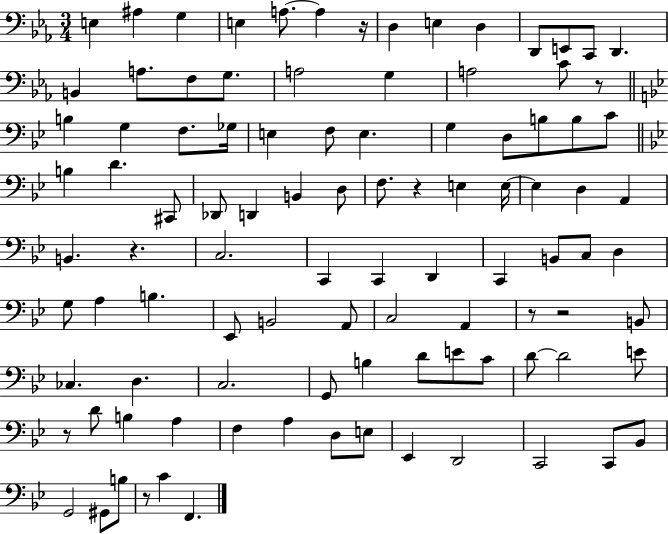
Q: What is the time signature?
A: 3/4